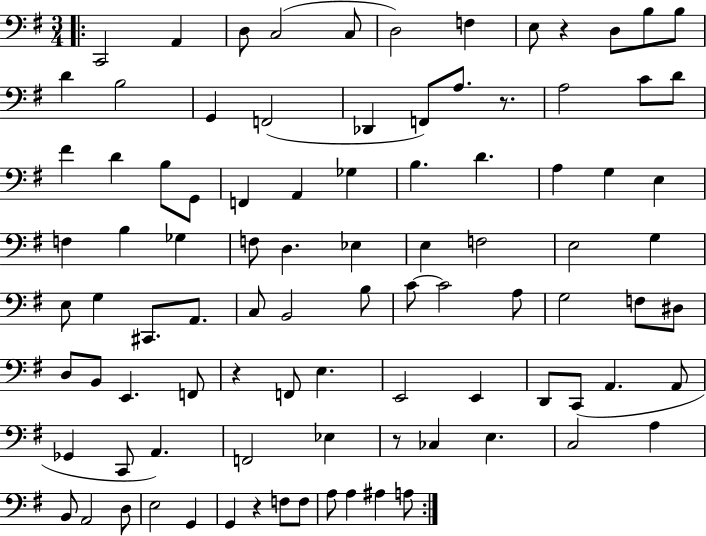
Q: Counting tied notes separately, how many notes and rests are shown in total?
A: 94